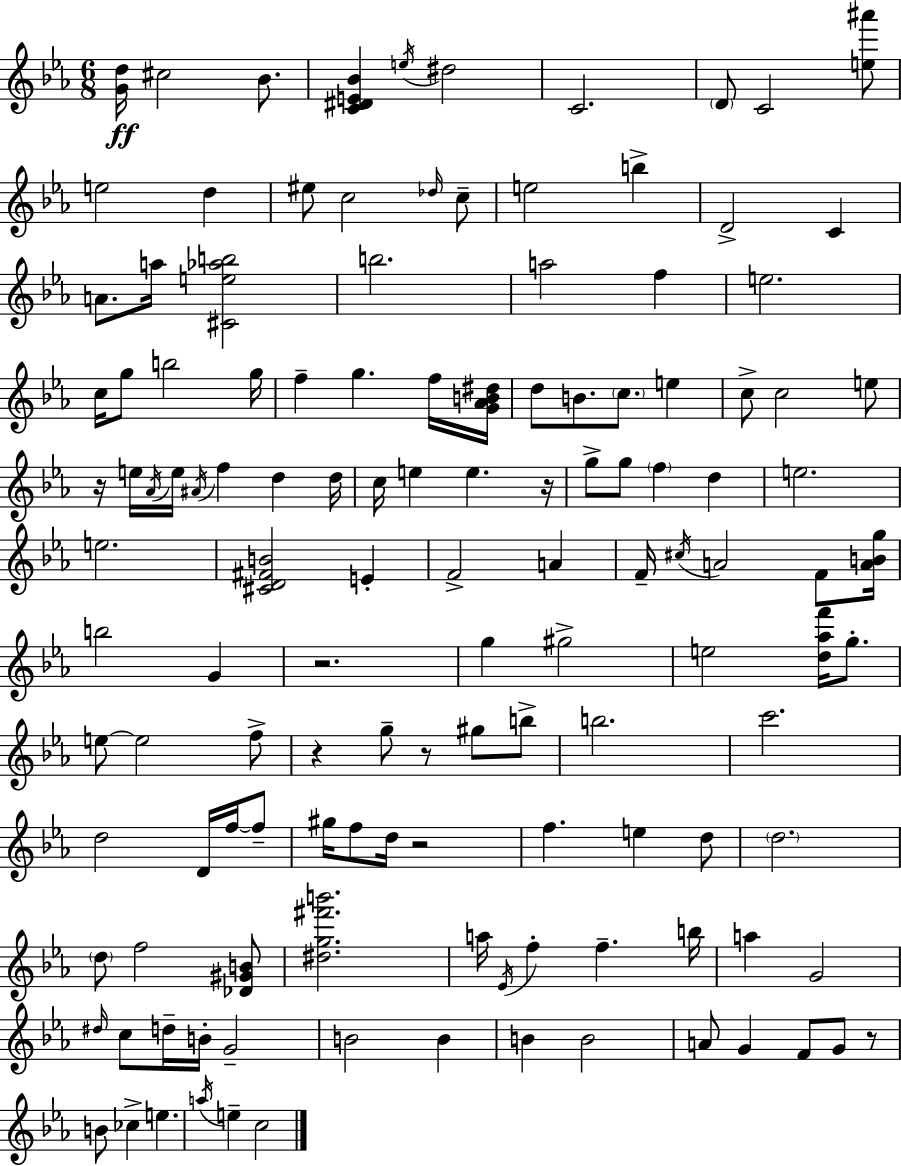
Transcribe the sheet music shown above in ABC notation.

X:1
T:
M:6/8
L:1/8
K:Cm
!ff![Gd]/2 ^c4 B3/2 | [C^D=EB]2 {/=e/2} ^d4 | C6 | D C4 [=e^a'] |
=e4 d2 | ^e c4 {_d/2} !tenuto!c | =e4 !accent!=b2 | !accent!D4 C2 |
=A3/2 =a/2 [^C=e_a=b]4 | =b6 | =a4 f2 | =e6 |
c/2 g =b4 g/2 | !tenuto!f2 g3 f/2 [GA=B^d]/2 | d =B3/2 c3/2 =e2 | !accent!c c4 =e |
z/2 =e/2 {/A/2} =e/2 {/^A/2} f2 d2 d/2 | c/2 =e2 =e3 z/2 | !accent!g g f2 d2 | =e6 |
=e6 | [^CD^F=B]4 .=E2 | !accent!F4 =A2 | !tenuto!F/2 {/^c/2} =A4 F [=A=Bg]/2 |
=b4 G2 | z6 | g2 !accent!^g4 | =e4 [daf']/2 .g3/2 |
=e- =e4 !accent!f | z2 !tenuto!g z ^g !accent!=b | =b6 | c'6 |
d4 D/2 f/2- !tenuto!f | ^g/2 f d/2 z4 | f3 =e2 d | d6 |
d f4 [_D^G=B] | [^dg^f'=b']6 | =a/2 {/E/2} .f2 !tenuto!f3 =b/2 | =a2 G4 |
{^d/2} c !tenuto!=d/2 .=B/2 !tenuto!G4 | =B4 =B2 | =B2 =B4 | =A G2 F G z |
=B !accent!_c2 =e3 | {/=a/2} !tenuto!=e2 c4 |]